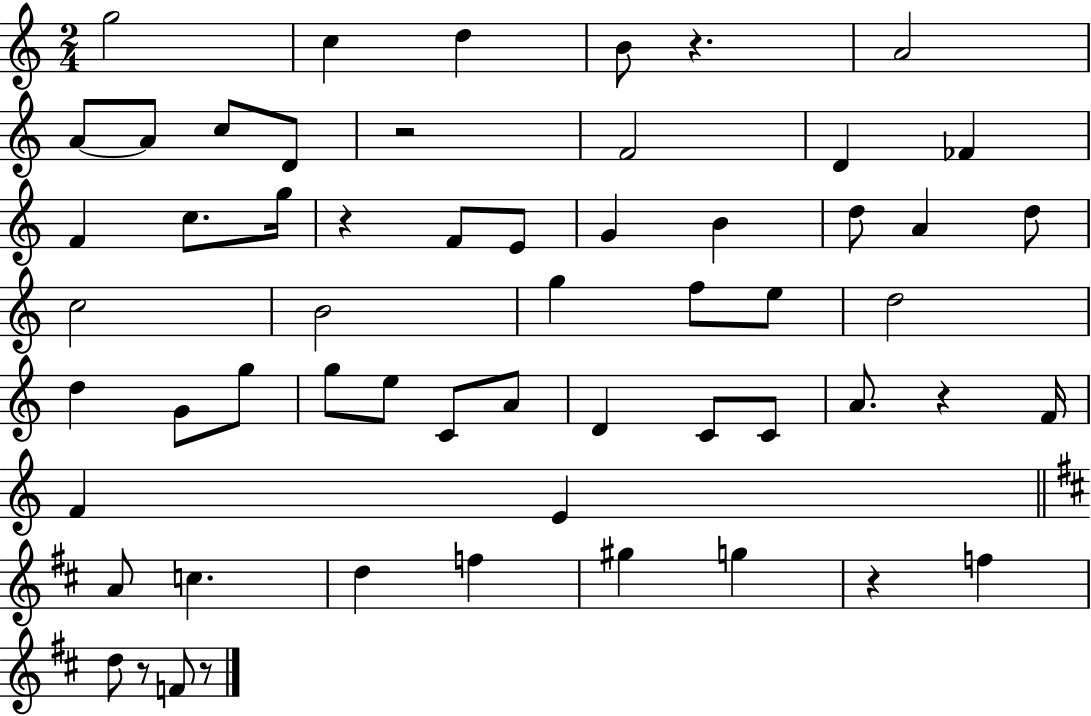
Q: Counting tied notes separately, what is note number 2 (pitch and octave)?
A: C5